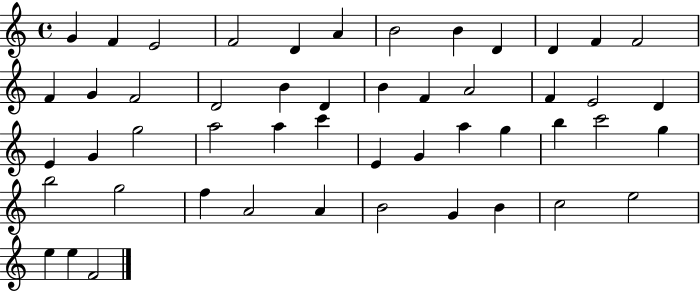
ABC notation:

X:1
T:
M:C
L:1/8
K:C
G2 F2 E4 | F4 D2 A2 | B4 B2 D2 | D2 F2 F4 |
F2 G2 F4 | D4 B2 D2 | B2 F2 A4 | F2 E4 D2 |
E2 G2 g4 | a4 a2 c'2 | E2 G2 a2 g2 | b2 c'4 g2 |
b4 g4 | f2 A4 A2 | B4 G2 B2 | c4 e4 |
e2 e2 F4 |]